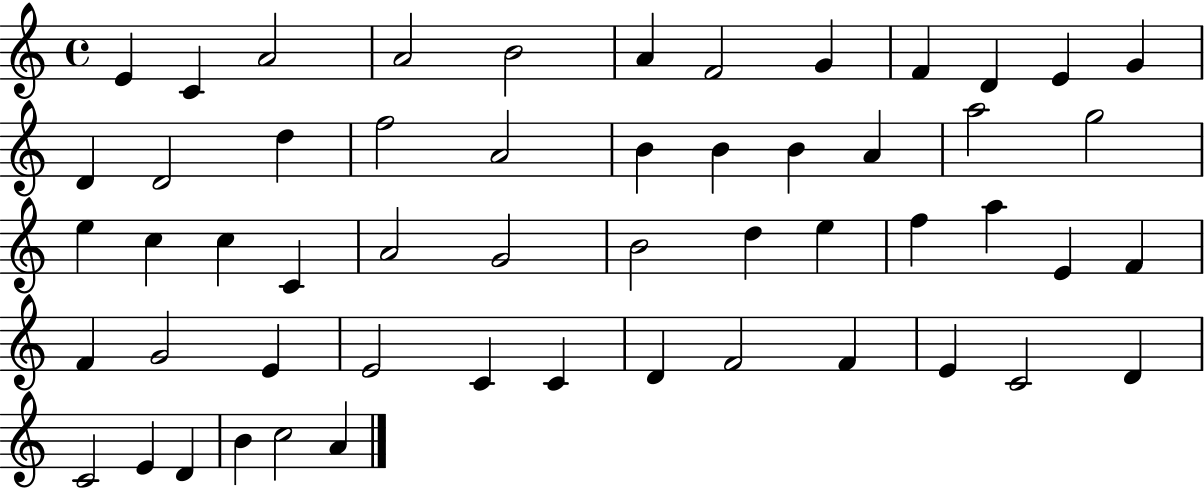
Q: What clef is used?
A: treble